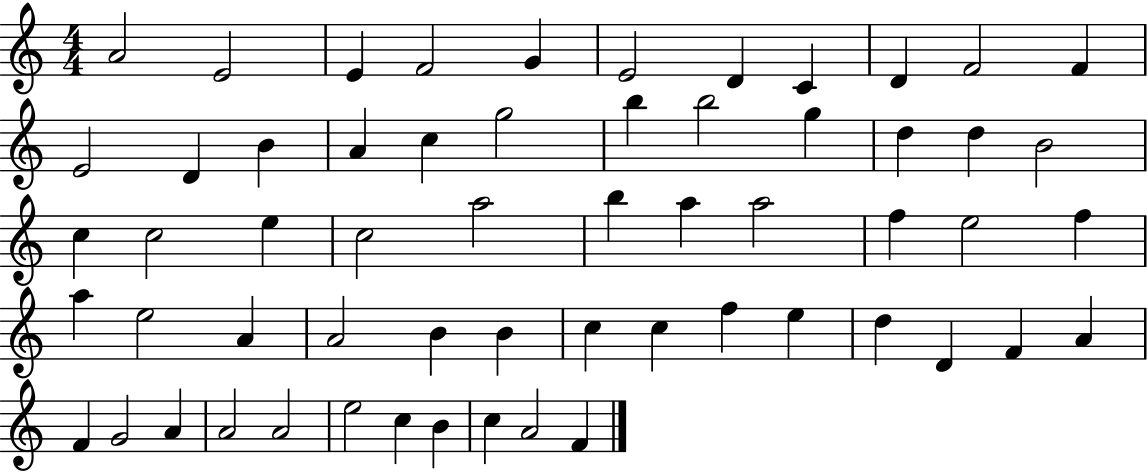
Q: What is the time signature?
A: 4/4